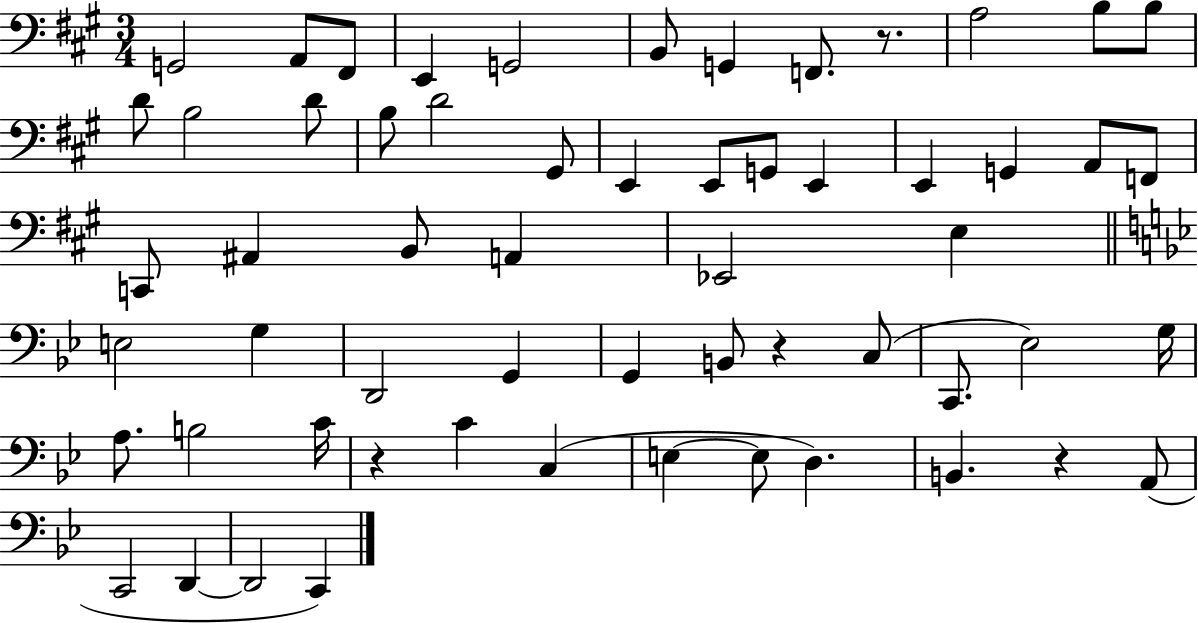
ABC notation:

X:1
T:
M:3/4
L:1/8
K:A clef=bass
=G,,4 A,, F,, | E,,2 =G,,4 | B,, =G,,2 =F,,3/2 z3/2 | A,4 B, B, |
D B,4 D | B, D4 G,, | E,,2 E,, =G,, E,,2 | E,,2 =G,,2 A,, =F,, |
=C,, ^A,,2 B,, =A,,2 | _E,,4 =E,2 ||
K:Bb clef=bass
=E,4 G,2 | D,,4 G,,2 | G,,2 =B,, z2 (C, | C,,3/2 E,4) G,/2 |
A,3/2 =B,4 C/2 | z2 C2 (C,2 | =E,2- =E, D,3) | =B,,3 z2 (A,, |
C,,4 D,,2- | D,,4 C,,2) |]